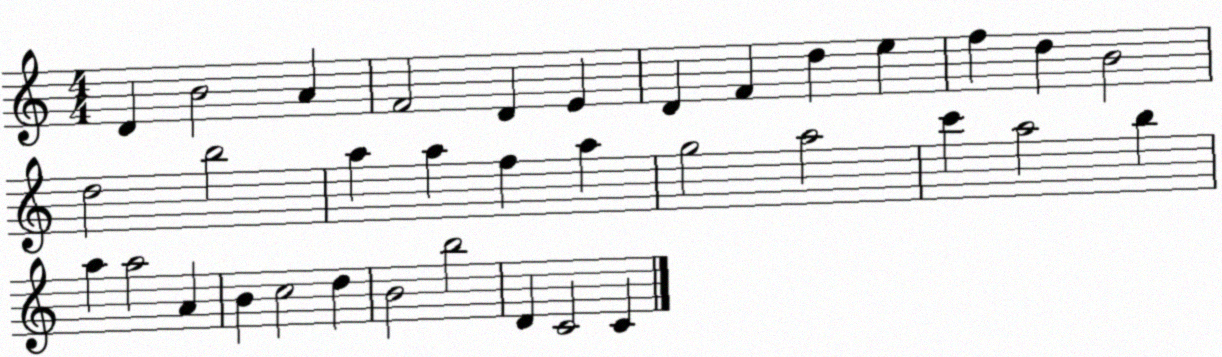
X:1
T:
M:4/4
L:1/8
K:C
D2 B4 A2 | F4 D2 E2 | D2 F2 d2 e2 | f2 d2 B4 |
d4 b4 | a2 a2 f2 a2 | g4 a4 | c'2 a4 b2 |
a2 a4 A2 | B2 c4 d2 | B4 b4 | D2 C4 C2 |]